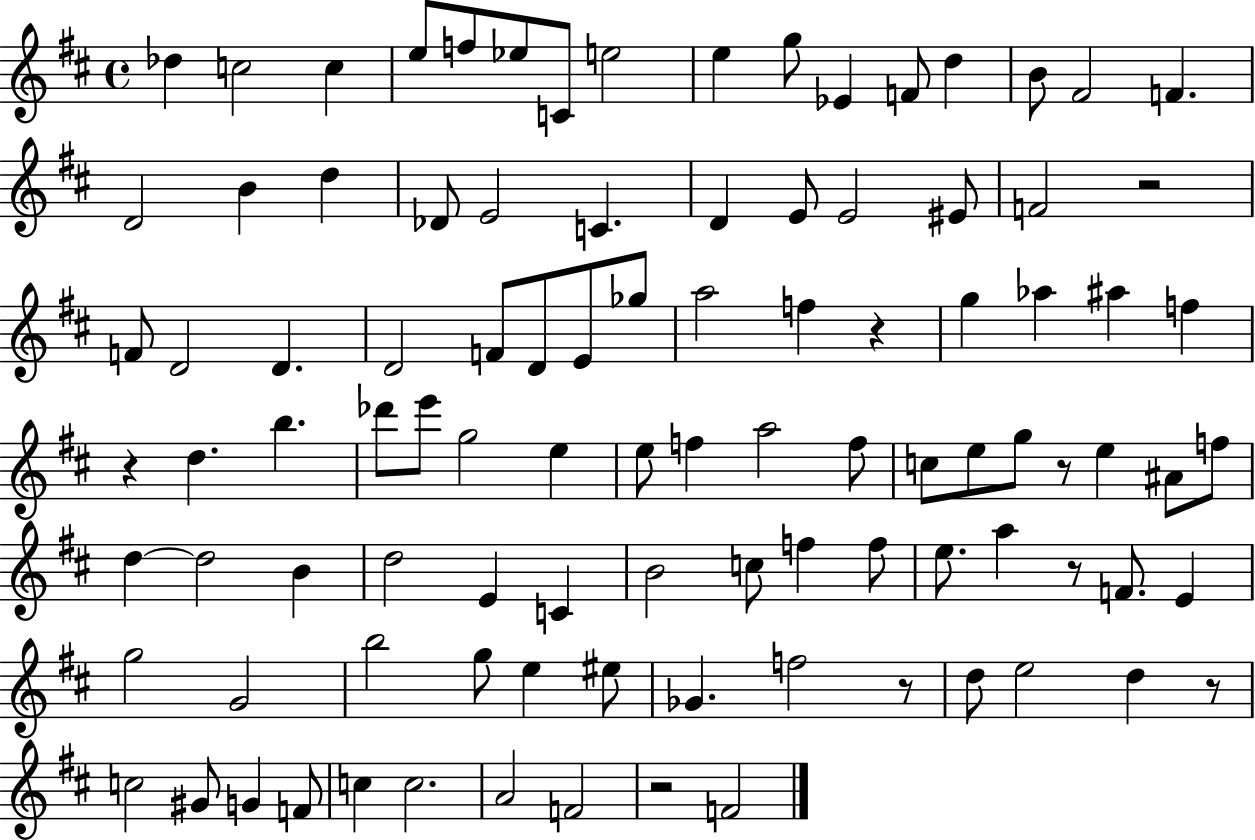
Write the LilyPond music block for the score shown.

{
  \clef treble
  \time 4/4
  \defaultTimeSignature
  \key d \major
  des''4 c''2 c''4 | e''8 f''8 ees''8 c'8 e''2 | e''4 g''8 ees'4 f'8 d''4 | b'8 fis'2 f'4. | \break d'2 b'4 d''4 | des'8 e'2 c'4. | d'4 e'8 e'2 eis'8 | f'2 r2 | \break f'8 d'2 d'4. | d'2 f'8 d'8 e'8 ges''8 | a''2 f''4 r4 | g''4 aes''4 ais''4 f''4 | \break r4 d''4. b''4. | des'''8 e'''8 g''2 e''4 | e''8 f''4 a''2 f''8 | c''8 e''8 g''8 r8 e''4 ais'8 f''8 | \break d''4~ d''2 b'4 | d''2 e'4 c'4 | b'2 c''8 f''4 f''8 | e''8. a''4 r8 f'8. e'4 | \break g''2 g'2 | b''2 g''8 e''4 eis''8 | ges'4. f''2 r8 | d''8 e''2 d''4 r8 | \break c''2 gis'8 g'4 f'8 | c''4 c''2. | a'2 f'2 | r2 f'2 | \break \bar "|."
}